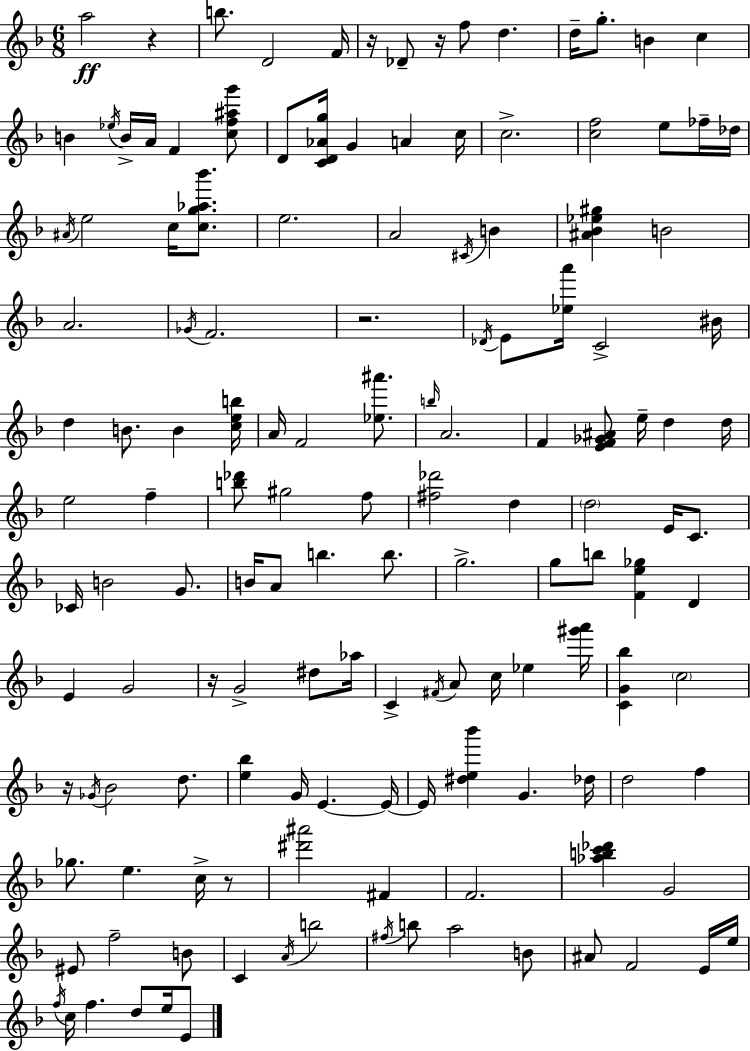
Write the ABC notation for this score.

X:1
T:
M:6/8
L:1/8
K:F
!ff!a4 z2 | =b3/2 D4 F/2 | z/2 !tenuto!_D z/2 f =d3 | !tenuto!d/2 .g3/2 =B2 c2 |
=B2 {/_e/2} !accent!=B/2 A/2 F2 [cf^ag'] | D [CD_Ag]/2 G2 =A2 c/2 | !accent!c6 | [cf]4 e !tenuto!_f/2 _d/2 |
{/^A/2} e4 c/2 [cg_ab']3/2 | e6 | A4 {/^C/2} =B2 | [^AB_e^g]2 =B4 |
A6 | {/_G/2} F6 | z6 | {/_D/2} E [_ea']/2 !accent!C4 ^B/2 |
d2 =B3/2 =B2 [ce=b]/2 | A/2 F4 [_e^a']3/2 | {=b/2} A6 | F2 [EF_G^A] !tenuto!e/2 d2 d/2 |
e4 !tenuto!f2 | [=b_d'] ^g4 f | [^f_d']4 =d2 | d4 E/2 C3/2 |
_C/2 =B4 G3/2 | =B/2 A =b3 =b3/2 | !accent!g6 | g =b [Fe_g]2 D2 |
E2 G4 | z/2 !accent!G4 ^d _a/2 | !accent!C2 {/^F/2} A c/2 _e2 [^g'a']/2 | [CGb]2 c4 |
z/2 {/_G/2} B4 d3/2 | [eb]2 G/2 E3- E/2- | E/2 [^deb']2 G3 _d/2 | d4 f2 |
_g3/2 e3 !accent!c/2 z | [^d'^a']4 ^F2 | F6 | [_a=bc'_d']2 G4 |
^E !tenuto!f4 =B | C2 {/A/2} =b4 | {/^f/2} =b a4 =B | ^A F4 E/2 e/2 |
{/f/2} c/2 f3 d e/2 E |]